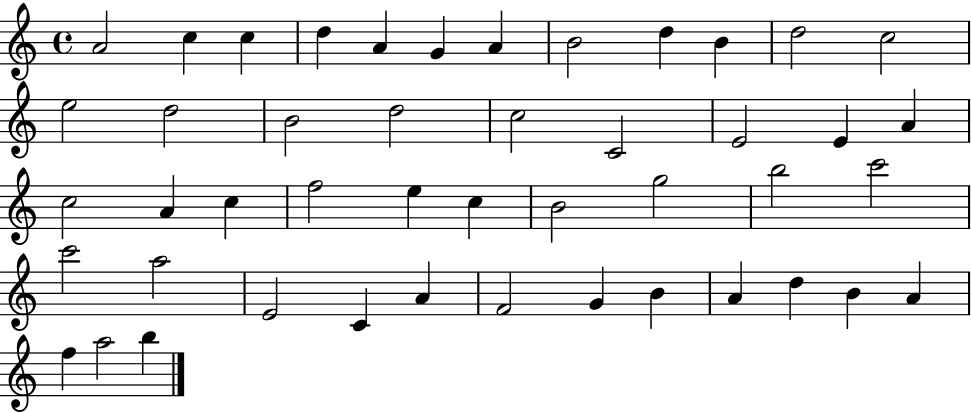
{
  \clef treble
  \time 4/4
  \defaultTimeSignature
  \key c \major
  a'2 c''4 c''4 | d''4 a'4 g'4 a'4 | b'2 d''4 b'4 | d''2 c''2 | \break e''2 d''2 | b'2 d''2 | c''2 c'2 | e'2 e'4 a'4 | \break c''2 a'4 c''4 | f''2 e''4 c''4 | b'2 g''2 | b''2 c'''2 | \break c'''2 a''2 | e'2 c'4 a'4 | f'2 g'4 b'4 | a'4 d''4 b'4 a'4 | \break f''4 a''2 b''4 | \bar "|."
}